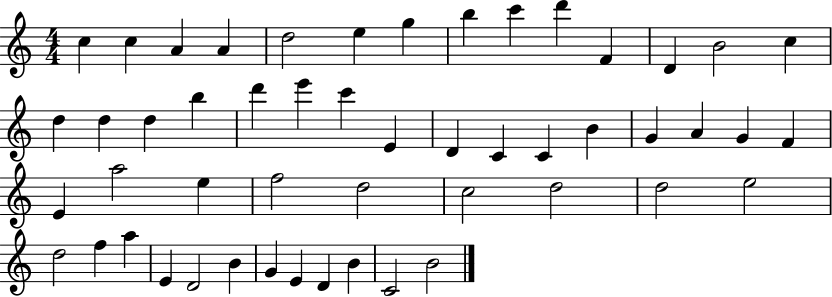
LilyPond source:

{
  \clef treble
  \numericTimeSignature
  \time 4/4
  \key c \major
  c''4 c''4 a'4 a'4 | d''2 e''4 g''4 | b''4 c'''4 d'''4 f'4 | d'4 b'2 c''4 | \break d''4 d''4 d''4 b''4 | d'''4 e'''4 c'''4 e'4 | d'4 c'4 c'4 b'4 | g'4 a'4 g'4 f'4 | \break e'4 a''2 e''4 | f''2 d''2 | c''2 d''2 | d''2 e''2 | \break d''2 f''4 a''4 | e'4 d'2 b'4 | g'4 e'4 d'4 b'4 | c'2 b'2 | \break \bar "|."
}